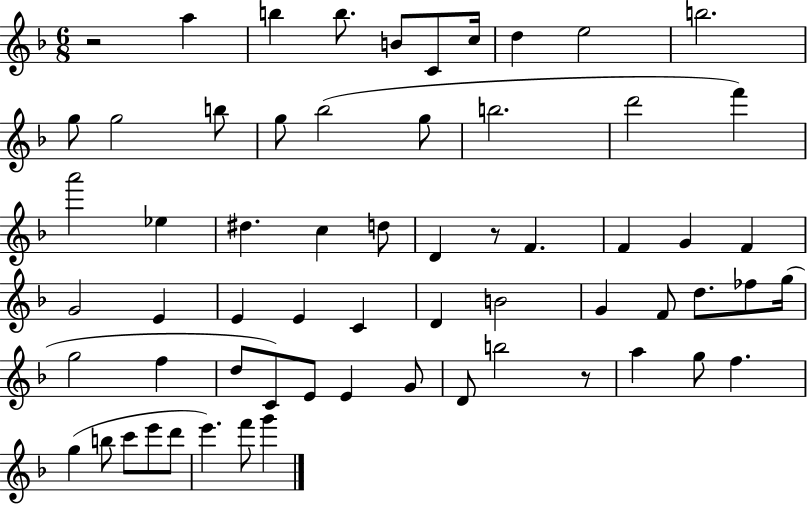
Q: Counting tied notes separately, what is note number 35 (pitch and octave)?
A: B4